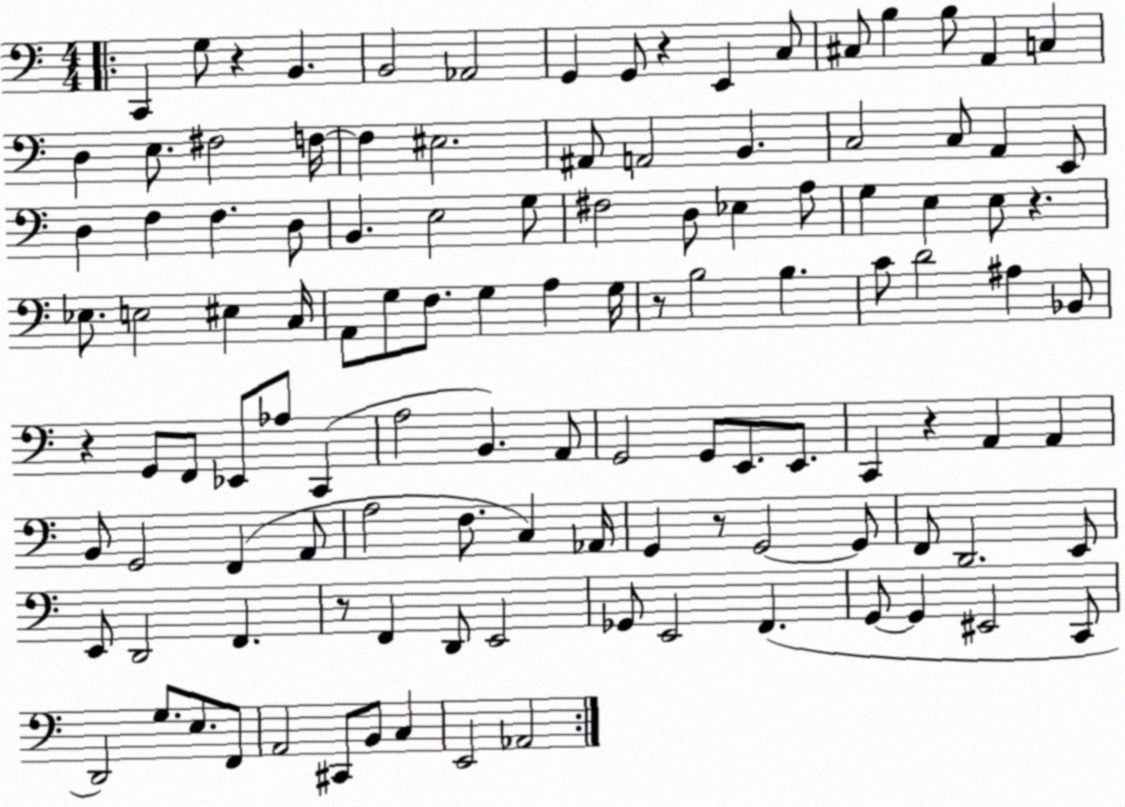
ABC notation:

X:1
T:
M:4/4
L:1/8
K:C clef=bass
|: C,,2 G, z2 B,,3 | B,,4 _A,,4 | G,,2 G,, z2 E,,2 C, | ^C, B,2 B, A,,2 =C,2 |
D,2 E,3/2 ^F,4 =F,/2- | F,2 ^E,6 | ^A,, =A,,4 B,,3 | C,4 C, A,,2 E,, |
D,2 F,2 F,3 D, | B,,3 E,4 G, | ^F,4 D, _E,2 A, | G,2 E,2 E, z3 |
_E,3/2 =E,4 ^E,2 C,/2 | A,, G, F,3/2 G,2 A,2 G,/2 | z B,4 B,3 | C D4 ^A,2 _B,, |
z2 G,, F,, _E,, _A, (C,,2 | A,4 B,,3) A,, | G,,4 G,, E,,3/2 E,,3/2 | C,,2 z2 A,,2 A,,2 |
B,, G,,4 (F,,2 A,, | A,4 F,3/2 C,2) _A,,/2 | G,,2 z G,,4- G,, | F,, D,,6 E,, |
E,, D,,4 F,,3 | z F,,2 D,, E,,4 | _G,, E,,4 (F,,3 | G,,- G,,2 ^E,,4 C,, |
D,,4) G,3/2 E,3/2 F,, | A,,4 ^C,, B,, =C,2 | E,,4 _A,,4 :|